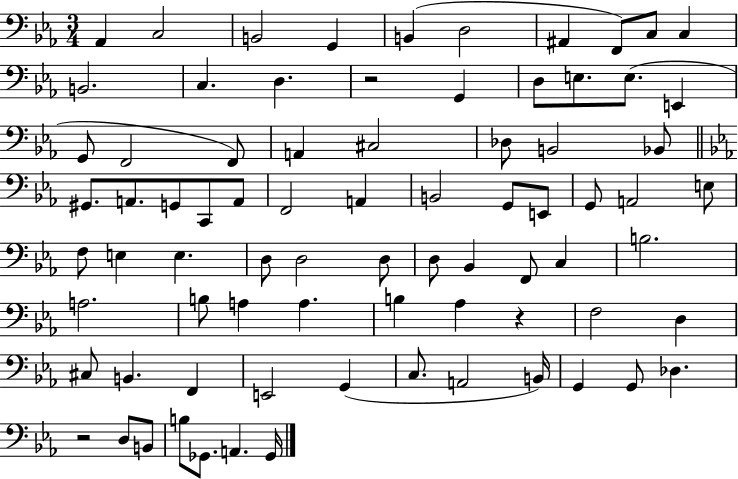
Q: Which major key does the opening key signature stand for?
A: Eb major